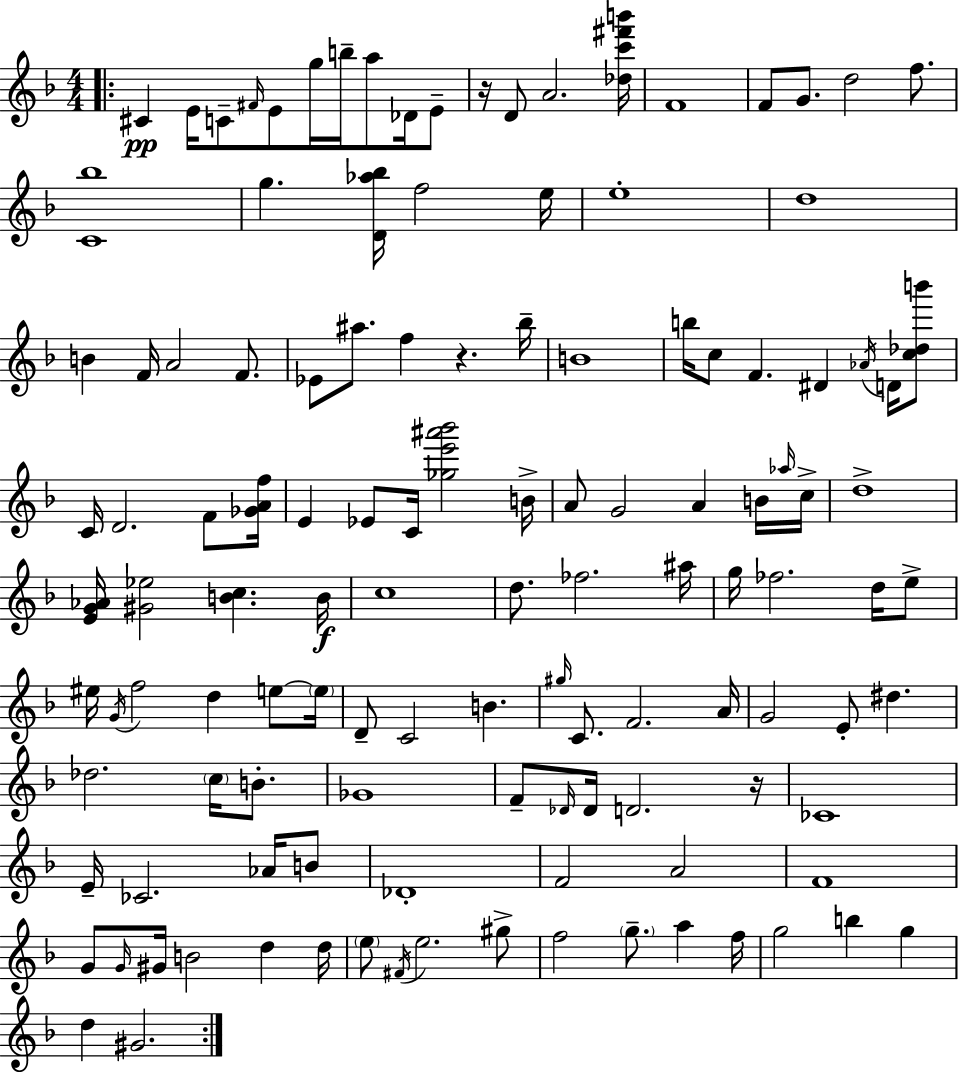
{
  \clef treble
  \numericTimeSignature
  \time 4/4
  \key f \major
  \repeat volta 2 { \bar ".|:" cis'4\pp e'16 c'8-- \grace { fis'16 } e'8 g''16 b''16-- a''8 des'16 e'8-- | r16 d'8 a'2. <des'' c''' fis''' b'''>16 | f'1 | f'8 g'8. d''2 f''8. | \break <c' bes''>1 | g''4. <d' aes'' bes''>16 f''2 e''16 | e''1-. | d''1 | \break b'4 f'16 a'2 f'8. | ees'8 ais''8. f''4 r4. bes''16-- | b'1 | b''16 c''8 f'4. dis'4 \acciaccatura { aes'16 } d'16 <c'' des'' b'''>8 | \break c'16 d'2. f'8 <ges' a' f''>16 | e'4 ees'8 c'16 <ges'' e''' ais''' bes'''>2 b'16-> | a'8 g'2 a'4 b'16 \grace { aes''16 } c''16-> | d''1-> | \break <e' g' aes'>16 <gis' ees''>2 <b' c''>4. b'16\f | c''1 | d''8. fes''2. ais''16 | g''16 fes''2. d''16 e''8-> | \break eis''16 \acciaccatura { g'16 } f''2 d''4 e''8~ \parenthesize e''16 | d'8-- c'2 b'4. | \grace { gis''16 } c'8. f'2. a'16 | g'2 e'8-. dis''4. | \break des''2. \parenthesize c''16 b'8.-. | ges'1 | f'8-- \grace { des'16 } des'16 d'2. r16 | ces'1 | \break e'16-- ces'2. aes'16 b'8 | des'1-. | f'2 a'2 | f'1 | \break g'8 \grace { g'16 } gis'16 b'2 d''4 d''16 | \parenthesize e''8 \acciaccatura { fis'16 } e''2. gis''8-> | f''2 \parenthesize g''8.-- a''4 f''16 | g''2 b''4 g''4 | \break d''4 gis'2. | }
}